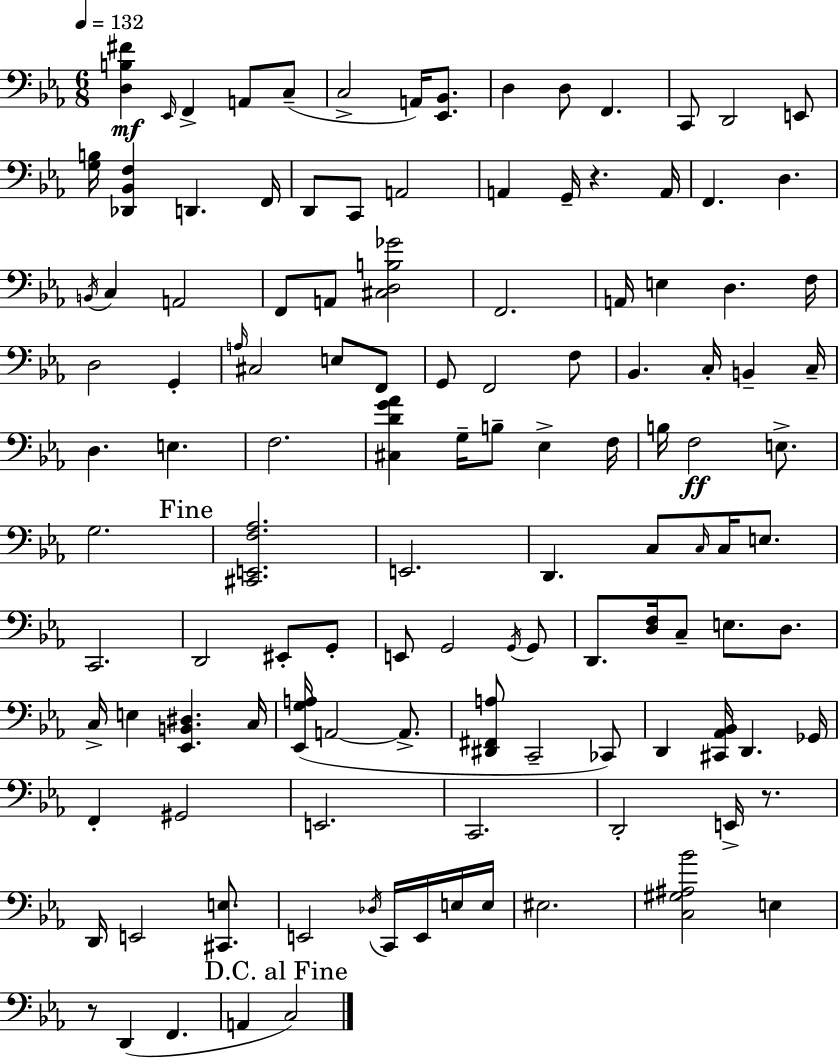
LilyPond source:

{
  \clef bass
  \numericTimeSignature
  \time 6/8
  \key ees \major
  \tempo 4 = 132
  <d b fis'>4\mf \grace { ees,16 } f,4-> a,8 c8--( | c2-> a,16) <ees, bes,>8. | d4 d8 f,4. | c,8 d,2 e,8 | \break <g b>16 <des, bes, f>4 d,4. f,16 | d,8 c,8 a,2 | a,4 g,16-- r4. a,16 | f,4. d4. | \break \acciaccatura { b,16 } c4 a,2 | f,8 a,8 <cis d b ges'>2 | f,2. | a,16 e4 d4. f16 | \break d2 g,4-. | \grace { a16 } cis2 e8 f,8 | g,8 f,2 f8 | bes,4. c16-. b,4-- c16-- | \break d4. e4. | f2. | <cis d' g' aes'>4 g16-- b8-- ees4-> f16 | b16 f2\ff e8.-> | \break g2. | \once \override Score.RehearsalMark.break-visibility = #begin-of-line-invisible \once \override Score.RehearsalMark.self-alignment-X = #RIGHT \mark "Fine" <cis, e, f aes>2. | e,2. | d,4. c8 \grace { c16 } c16 e8. | \break c,2. | d,2 eis,8-. g,8-. | e,8 g,2 \acciaccatura { g,16 } g,8 | d,8. <d f>16 c8-- e8. d8. | \break c16-> e4 <ees, b, dis>4. c16 | <ees, g a>16( a,2~ a,8.-> | <dis, fis, a>8 c,2-- ces,8) | d,4 <cis, aes, bes,>16 d,4. ges,16 | \break f,4-. gis,2 | e,2. | c,2. | d,2-. e,16-> r8. | \break d,16 e,2 <cis, e>8. | e,2 \acciaccatura { des16 } c,16 e,16 e16 e16 | eis2. | <c gis ais bes'>2 e4 | \break r8 d,4( f,4. | a,4 c2) | \once \override Score.RehearsalMark.break-visibility = #begin-of-line-invisible \once \override Score.RehearsalMark.self-alignment-X = #RIGHT \mark "D.C. al Fine" \bar "|."
}